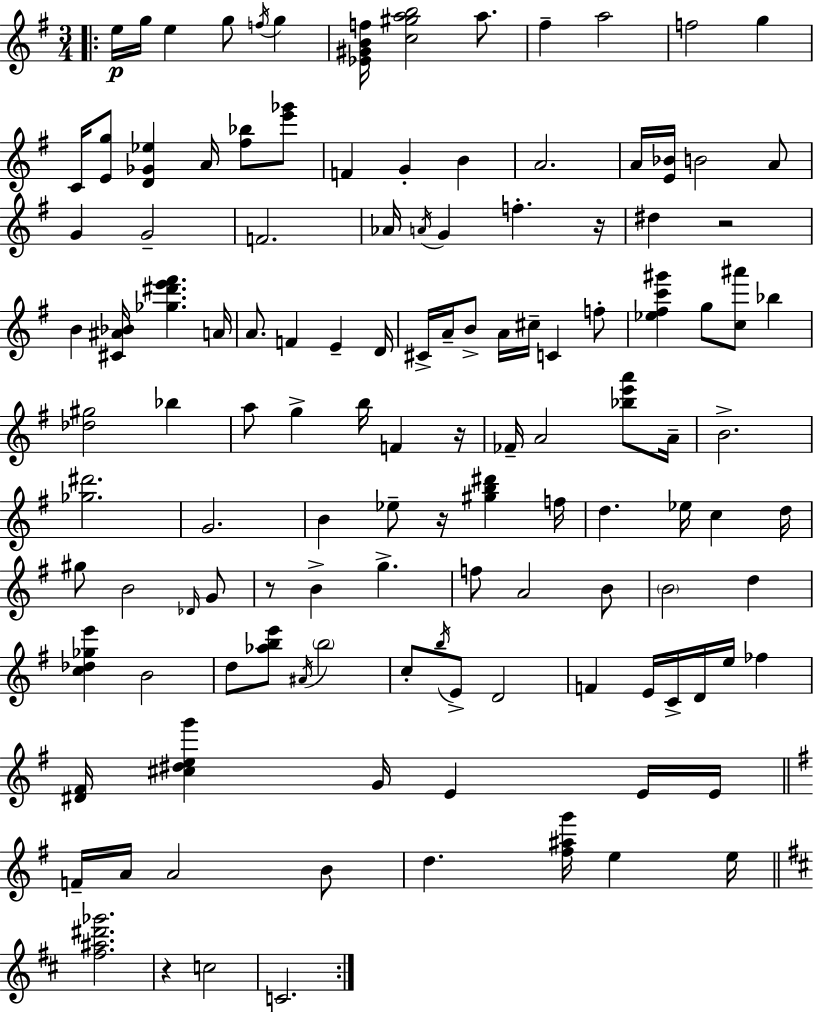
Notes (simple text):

E5/s G5/s E5/q G5/e {F5/s} G5/q [Eb4,G#4,B4,F5]/s [C5,G#5,A5,B5]/h A5/e. F#5/q A5/h F5/h G5/q C4/s [E4,G5]/e [D4,Gb4,Eb5]/q A4/s [F#5,Bb5]/e [E6,Gb6]/e F4/q G4/q B4/q A4/h. A4/s [E4,Bb4]/s B4/h A4/e G4/q G4/h F4/h. Ab4/s {A4/s} G4/q F5/q. R/s D#5/q R/h B4/q [C#4,A#4,Bb4]/s [Gb5,D#6,E6,F#6]/q. A4/s A4/e. F4/q E4/q D4/s C#4/s A4/s B4/e A4/s C#5/s C4/q F5/e [Eb5,F#5,C6,G#6]/q G5/e [C5,A#6]/e Bb5/q [Db5,G#5]/h Bb5/q A5/e G5/q B5/s F4/q R/s Fb4/s A4/h [Bb5,E6,A6]/e A4/s B4/h. [Gb5,D#6]/h. G4/h. B4/q Eb5/e R/s [G#5,B5,D#6]/q F5/s D5/q. Eb5/s C5/q D5/s G#5/e B4/h {Db4/s} G4/e R/e B4/q G5/q. F5/e A4/h B4/e B4/h D5/q [C5,Db5,Gb5,E6]/q B4/h D5/e [Ab5,B5,E6]/e {A#4/s} B5/h C5/e {B5/s} E4/e D4/h F4/q E4/s C4/s D4/s E5/s Fb5/q [D#4,F#4]/s [C#5,D#5,E5,G6]/q G4/s E4/q E4/s E4/s F4/s A4/s A4/h B4/e D5/q. [F#5,A#5,G6]/s E5/q E5/s [F#5,A#5,D#6,Gb6]/h. R/q C5/h C4/h.